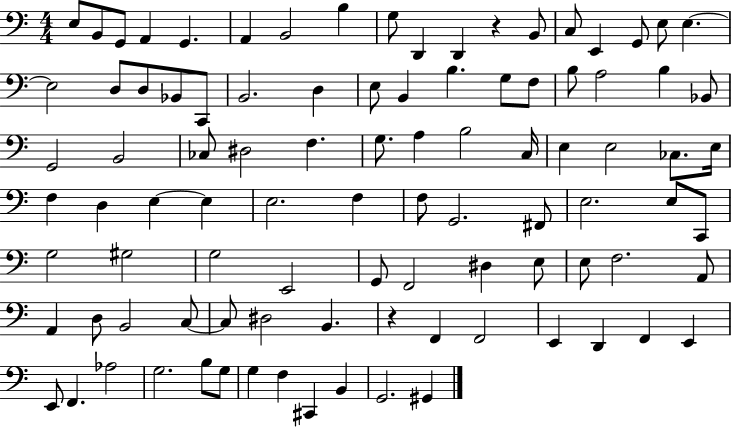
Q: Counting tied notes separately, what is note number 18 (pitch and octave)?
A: E3